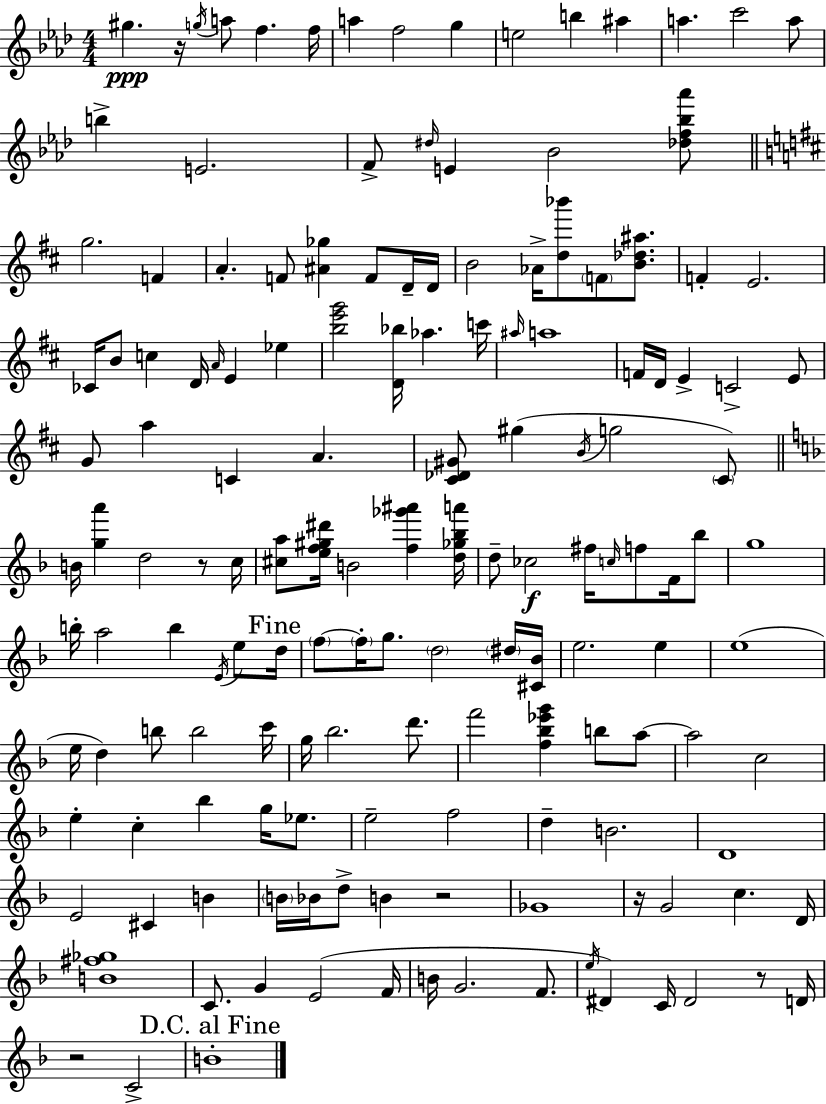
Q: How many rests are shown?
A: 6